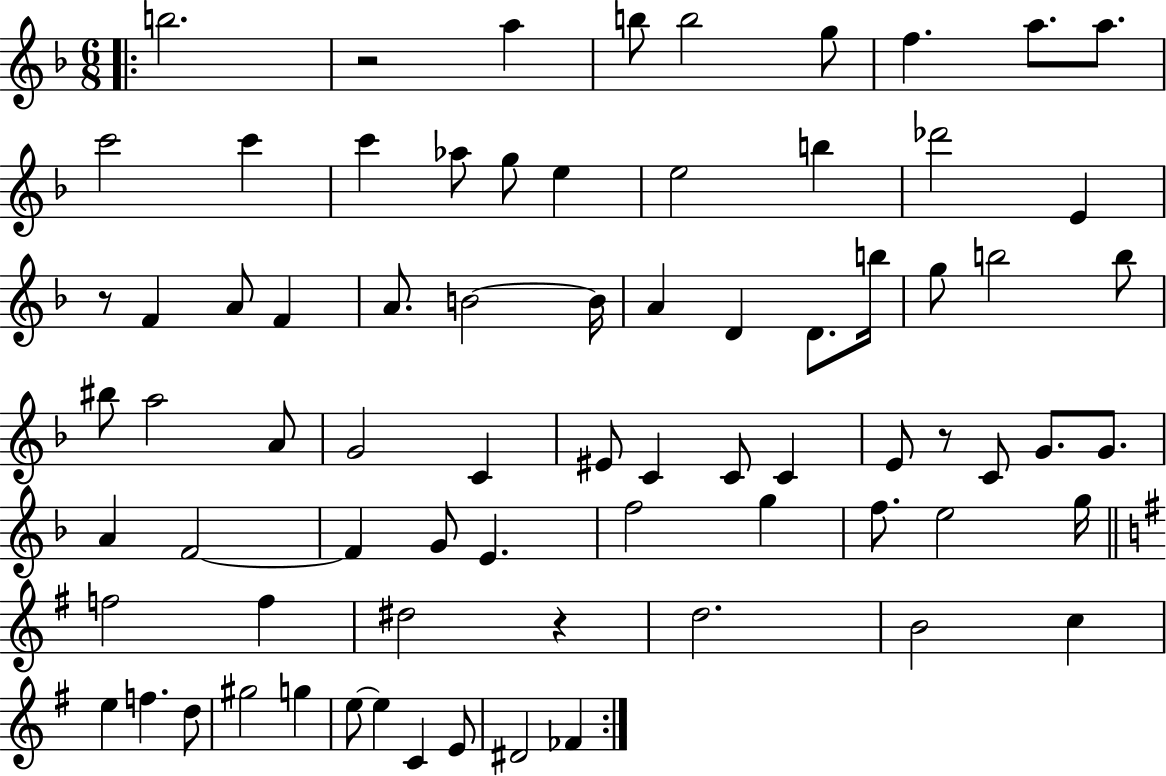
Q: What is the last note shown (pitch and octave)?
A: Fb4